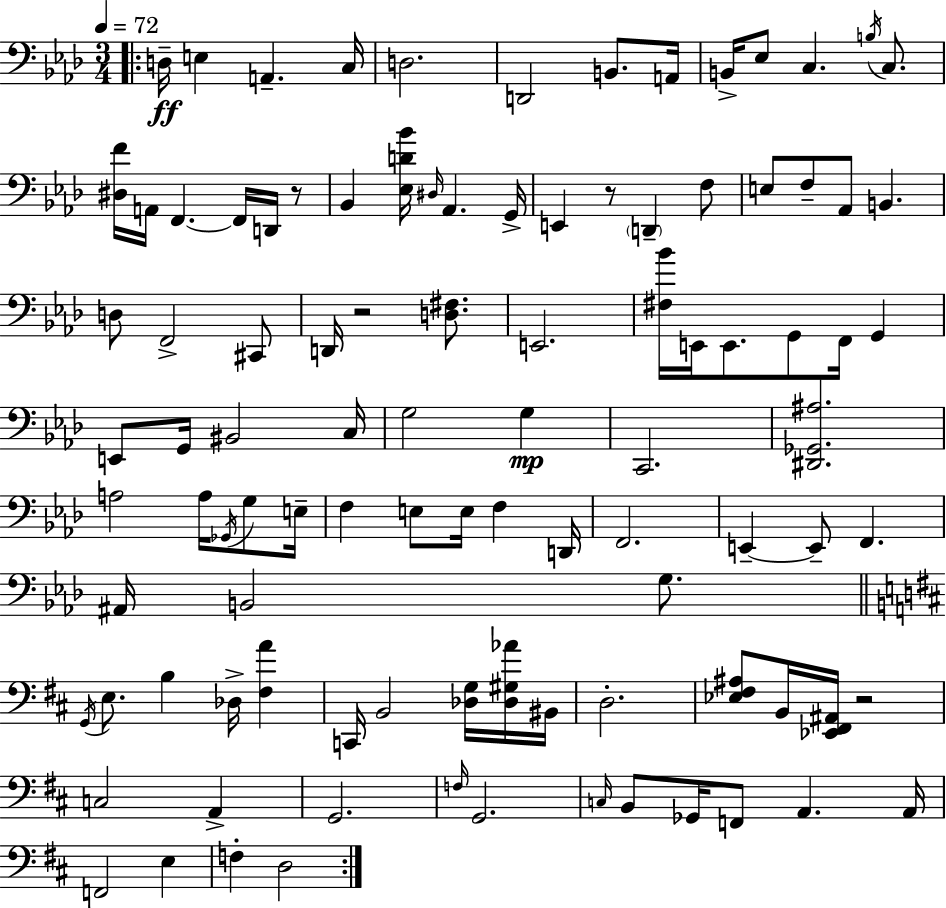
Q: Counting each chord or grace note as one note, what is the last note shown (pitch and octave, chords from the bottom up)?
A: D3